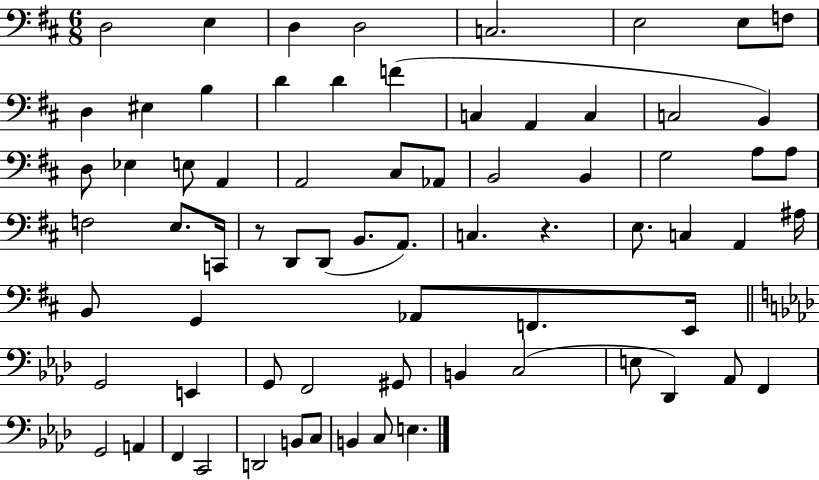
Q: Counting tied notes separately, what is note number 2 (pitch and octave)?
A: E3